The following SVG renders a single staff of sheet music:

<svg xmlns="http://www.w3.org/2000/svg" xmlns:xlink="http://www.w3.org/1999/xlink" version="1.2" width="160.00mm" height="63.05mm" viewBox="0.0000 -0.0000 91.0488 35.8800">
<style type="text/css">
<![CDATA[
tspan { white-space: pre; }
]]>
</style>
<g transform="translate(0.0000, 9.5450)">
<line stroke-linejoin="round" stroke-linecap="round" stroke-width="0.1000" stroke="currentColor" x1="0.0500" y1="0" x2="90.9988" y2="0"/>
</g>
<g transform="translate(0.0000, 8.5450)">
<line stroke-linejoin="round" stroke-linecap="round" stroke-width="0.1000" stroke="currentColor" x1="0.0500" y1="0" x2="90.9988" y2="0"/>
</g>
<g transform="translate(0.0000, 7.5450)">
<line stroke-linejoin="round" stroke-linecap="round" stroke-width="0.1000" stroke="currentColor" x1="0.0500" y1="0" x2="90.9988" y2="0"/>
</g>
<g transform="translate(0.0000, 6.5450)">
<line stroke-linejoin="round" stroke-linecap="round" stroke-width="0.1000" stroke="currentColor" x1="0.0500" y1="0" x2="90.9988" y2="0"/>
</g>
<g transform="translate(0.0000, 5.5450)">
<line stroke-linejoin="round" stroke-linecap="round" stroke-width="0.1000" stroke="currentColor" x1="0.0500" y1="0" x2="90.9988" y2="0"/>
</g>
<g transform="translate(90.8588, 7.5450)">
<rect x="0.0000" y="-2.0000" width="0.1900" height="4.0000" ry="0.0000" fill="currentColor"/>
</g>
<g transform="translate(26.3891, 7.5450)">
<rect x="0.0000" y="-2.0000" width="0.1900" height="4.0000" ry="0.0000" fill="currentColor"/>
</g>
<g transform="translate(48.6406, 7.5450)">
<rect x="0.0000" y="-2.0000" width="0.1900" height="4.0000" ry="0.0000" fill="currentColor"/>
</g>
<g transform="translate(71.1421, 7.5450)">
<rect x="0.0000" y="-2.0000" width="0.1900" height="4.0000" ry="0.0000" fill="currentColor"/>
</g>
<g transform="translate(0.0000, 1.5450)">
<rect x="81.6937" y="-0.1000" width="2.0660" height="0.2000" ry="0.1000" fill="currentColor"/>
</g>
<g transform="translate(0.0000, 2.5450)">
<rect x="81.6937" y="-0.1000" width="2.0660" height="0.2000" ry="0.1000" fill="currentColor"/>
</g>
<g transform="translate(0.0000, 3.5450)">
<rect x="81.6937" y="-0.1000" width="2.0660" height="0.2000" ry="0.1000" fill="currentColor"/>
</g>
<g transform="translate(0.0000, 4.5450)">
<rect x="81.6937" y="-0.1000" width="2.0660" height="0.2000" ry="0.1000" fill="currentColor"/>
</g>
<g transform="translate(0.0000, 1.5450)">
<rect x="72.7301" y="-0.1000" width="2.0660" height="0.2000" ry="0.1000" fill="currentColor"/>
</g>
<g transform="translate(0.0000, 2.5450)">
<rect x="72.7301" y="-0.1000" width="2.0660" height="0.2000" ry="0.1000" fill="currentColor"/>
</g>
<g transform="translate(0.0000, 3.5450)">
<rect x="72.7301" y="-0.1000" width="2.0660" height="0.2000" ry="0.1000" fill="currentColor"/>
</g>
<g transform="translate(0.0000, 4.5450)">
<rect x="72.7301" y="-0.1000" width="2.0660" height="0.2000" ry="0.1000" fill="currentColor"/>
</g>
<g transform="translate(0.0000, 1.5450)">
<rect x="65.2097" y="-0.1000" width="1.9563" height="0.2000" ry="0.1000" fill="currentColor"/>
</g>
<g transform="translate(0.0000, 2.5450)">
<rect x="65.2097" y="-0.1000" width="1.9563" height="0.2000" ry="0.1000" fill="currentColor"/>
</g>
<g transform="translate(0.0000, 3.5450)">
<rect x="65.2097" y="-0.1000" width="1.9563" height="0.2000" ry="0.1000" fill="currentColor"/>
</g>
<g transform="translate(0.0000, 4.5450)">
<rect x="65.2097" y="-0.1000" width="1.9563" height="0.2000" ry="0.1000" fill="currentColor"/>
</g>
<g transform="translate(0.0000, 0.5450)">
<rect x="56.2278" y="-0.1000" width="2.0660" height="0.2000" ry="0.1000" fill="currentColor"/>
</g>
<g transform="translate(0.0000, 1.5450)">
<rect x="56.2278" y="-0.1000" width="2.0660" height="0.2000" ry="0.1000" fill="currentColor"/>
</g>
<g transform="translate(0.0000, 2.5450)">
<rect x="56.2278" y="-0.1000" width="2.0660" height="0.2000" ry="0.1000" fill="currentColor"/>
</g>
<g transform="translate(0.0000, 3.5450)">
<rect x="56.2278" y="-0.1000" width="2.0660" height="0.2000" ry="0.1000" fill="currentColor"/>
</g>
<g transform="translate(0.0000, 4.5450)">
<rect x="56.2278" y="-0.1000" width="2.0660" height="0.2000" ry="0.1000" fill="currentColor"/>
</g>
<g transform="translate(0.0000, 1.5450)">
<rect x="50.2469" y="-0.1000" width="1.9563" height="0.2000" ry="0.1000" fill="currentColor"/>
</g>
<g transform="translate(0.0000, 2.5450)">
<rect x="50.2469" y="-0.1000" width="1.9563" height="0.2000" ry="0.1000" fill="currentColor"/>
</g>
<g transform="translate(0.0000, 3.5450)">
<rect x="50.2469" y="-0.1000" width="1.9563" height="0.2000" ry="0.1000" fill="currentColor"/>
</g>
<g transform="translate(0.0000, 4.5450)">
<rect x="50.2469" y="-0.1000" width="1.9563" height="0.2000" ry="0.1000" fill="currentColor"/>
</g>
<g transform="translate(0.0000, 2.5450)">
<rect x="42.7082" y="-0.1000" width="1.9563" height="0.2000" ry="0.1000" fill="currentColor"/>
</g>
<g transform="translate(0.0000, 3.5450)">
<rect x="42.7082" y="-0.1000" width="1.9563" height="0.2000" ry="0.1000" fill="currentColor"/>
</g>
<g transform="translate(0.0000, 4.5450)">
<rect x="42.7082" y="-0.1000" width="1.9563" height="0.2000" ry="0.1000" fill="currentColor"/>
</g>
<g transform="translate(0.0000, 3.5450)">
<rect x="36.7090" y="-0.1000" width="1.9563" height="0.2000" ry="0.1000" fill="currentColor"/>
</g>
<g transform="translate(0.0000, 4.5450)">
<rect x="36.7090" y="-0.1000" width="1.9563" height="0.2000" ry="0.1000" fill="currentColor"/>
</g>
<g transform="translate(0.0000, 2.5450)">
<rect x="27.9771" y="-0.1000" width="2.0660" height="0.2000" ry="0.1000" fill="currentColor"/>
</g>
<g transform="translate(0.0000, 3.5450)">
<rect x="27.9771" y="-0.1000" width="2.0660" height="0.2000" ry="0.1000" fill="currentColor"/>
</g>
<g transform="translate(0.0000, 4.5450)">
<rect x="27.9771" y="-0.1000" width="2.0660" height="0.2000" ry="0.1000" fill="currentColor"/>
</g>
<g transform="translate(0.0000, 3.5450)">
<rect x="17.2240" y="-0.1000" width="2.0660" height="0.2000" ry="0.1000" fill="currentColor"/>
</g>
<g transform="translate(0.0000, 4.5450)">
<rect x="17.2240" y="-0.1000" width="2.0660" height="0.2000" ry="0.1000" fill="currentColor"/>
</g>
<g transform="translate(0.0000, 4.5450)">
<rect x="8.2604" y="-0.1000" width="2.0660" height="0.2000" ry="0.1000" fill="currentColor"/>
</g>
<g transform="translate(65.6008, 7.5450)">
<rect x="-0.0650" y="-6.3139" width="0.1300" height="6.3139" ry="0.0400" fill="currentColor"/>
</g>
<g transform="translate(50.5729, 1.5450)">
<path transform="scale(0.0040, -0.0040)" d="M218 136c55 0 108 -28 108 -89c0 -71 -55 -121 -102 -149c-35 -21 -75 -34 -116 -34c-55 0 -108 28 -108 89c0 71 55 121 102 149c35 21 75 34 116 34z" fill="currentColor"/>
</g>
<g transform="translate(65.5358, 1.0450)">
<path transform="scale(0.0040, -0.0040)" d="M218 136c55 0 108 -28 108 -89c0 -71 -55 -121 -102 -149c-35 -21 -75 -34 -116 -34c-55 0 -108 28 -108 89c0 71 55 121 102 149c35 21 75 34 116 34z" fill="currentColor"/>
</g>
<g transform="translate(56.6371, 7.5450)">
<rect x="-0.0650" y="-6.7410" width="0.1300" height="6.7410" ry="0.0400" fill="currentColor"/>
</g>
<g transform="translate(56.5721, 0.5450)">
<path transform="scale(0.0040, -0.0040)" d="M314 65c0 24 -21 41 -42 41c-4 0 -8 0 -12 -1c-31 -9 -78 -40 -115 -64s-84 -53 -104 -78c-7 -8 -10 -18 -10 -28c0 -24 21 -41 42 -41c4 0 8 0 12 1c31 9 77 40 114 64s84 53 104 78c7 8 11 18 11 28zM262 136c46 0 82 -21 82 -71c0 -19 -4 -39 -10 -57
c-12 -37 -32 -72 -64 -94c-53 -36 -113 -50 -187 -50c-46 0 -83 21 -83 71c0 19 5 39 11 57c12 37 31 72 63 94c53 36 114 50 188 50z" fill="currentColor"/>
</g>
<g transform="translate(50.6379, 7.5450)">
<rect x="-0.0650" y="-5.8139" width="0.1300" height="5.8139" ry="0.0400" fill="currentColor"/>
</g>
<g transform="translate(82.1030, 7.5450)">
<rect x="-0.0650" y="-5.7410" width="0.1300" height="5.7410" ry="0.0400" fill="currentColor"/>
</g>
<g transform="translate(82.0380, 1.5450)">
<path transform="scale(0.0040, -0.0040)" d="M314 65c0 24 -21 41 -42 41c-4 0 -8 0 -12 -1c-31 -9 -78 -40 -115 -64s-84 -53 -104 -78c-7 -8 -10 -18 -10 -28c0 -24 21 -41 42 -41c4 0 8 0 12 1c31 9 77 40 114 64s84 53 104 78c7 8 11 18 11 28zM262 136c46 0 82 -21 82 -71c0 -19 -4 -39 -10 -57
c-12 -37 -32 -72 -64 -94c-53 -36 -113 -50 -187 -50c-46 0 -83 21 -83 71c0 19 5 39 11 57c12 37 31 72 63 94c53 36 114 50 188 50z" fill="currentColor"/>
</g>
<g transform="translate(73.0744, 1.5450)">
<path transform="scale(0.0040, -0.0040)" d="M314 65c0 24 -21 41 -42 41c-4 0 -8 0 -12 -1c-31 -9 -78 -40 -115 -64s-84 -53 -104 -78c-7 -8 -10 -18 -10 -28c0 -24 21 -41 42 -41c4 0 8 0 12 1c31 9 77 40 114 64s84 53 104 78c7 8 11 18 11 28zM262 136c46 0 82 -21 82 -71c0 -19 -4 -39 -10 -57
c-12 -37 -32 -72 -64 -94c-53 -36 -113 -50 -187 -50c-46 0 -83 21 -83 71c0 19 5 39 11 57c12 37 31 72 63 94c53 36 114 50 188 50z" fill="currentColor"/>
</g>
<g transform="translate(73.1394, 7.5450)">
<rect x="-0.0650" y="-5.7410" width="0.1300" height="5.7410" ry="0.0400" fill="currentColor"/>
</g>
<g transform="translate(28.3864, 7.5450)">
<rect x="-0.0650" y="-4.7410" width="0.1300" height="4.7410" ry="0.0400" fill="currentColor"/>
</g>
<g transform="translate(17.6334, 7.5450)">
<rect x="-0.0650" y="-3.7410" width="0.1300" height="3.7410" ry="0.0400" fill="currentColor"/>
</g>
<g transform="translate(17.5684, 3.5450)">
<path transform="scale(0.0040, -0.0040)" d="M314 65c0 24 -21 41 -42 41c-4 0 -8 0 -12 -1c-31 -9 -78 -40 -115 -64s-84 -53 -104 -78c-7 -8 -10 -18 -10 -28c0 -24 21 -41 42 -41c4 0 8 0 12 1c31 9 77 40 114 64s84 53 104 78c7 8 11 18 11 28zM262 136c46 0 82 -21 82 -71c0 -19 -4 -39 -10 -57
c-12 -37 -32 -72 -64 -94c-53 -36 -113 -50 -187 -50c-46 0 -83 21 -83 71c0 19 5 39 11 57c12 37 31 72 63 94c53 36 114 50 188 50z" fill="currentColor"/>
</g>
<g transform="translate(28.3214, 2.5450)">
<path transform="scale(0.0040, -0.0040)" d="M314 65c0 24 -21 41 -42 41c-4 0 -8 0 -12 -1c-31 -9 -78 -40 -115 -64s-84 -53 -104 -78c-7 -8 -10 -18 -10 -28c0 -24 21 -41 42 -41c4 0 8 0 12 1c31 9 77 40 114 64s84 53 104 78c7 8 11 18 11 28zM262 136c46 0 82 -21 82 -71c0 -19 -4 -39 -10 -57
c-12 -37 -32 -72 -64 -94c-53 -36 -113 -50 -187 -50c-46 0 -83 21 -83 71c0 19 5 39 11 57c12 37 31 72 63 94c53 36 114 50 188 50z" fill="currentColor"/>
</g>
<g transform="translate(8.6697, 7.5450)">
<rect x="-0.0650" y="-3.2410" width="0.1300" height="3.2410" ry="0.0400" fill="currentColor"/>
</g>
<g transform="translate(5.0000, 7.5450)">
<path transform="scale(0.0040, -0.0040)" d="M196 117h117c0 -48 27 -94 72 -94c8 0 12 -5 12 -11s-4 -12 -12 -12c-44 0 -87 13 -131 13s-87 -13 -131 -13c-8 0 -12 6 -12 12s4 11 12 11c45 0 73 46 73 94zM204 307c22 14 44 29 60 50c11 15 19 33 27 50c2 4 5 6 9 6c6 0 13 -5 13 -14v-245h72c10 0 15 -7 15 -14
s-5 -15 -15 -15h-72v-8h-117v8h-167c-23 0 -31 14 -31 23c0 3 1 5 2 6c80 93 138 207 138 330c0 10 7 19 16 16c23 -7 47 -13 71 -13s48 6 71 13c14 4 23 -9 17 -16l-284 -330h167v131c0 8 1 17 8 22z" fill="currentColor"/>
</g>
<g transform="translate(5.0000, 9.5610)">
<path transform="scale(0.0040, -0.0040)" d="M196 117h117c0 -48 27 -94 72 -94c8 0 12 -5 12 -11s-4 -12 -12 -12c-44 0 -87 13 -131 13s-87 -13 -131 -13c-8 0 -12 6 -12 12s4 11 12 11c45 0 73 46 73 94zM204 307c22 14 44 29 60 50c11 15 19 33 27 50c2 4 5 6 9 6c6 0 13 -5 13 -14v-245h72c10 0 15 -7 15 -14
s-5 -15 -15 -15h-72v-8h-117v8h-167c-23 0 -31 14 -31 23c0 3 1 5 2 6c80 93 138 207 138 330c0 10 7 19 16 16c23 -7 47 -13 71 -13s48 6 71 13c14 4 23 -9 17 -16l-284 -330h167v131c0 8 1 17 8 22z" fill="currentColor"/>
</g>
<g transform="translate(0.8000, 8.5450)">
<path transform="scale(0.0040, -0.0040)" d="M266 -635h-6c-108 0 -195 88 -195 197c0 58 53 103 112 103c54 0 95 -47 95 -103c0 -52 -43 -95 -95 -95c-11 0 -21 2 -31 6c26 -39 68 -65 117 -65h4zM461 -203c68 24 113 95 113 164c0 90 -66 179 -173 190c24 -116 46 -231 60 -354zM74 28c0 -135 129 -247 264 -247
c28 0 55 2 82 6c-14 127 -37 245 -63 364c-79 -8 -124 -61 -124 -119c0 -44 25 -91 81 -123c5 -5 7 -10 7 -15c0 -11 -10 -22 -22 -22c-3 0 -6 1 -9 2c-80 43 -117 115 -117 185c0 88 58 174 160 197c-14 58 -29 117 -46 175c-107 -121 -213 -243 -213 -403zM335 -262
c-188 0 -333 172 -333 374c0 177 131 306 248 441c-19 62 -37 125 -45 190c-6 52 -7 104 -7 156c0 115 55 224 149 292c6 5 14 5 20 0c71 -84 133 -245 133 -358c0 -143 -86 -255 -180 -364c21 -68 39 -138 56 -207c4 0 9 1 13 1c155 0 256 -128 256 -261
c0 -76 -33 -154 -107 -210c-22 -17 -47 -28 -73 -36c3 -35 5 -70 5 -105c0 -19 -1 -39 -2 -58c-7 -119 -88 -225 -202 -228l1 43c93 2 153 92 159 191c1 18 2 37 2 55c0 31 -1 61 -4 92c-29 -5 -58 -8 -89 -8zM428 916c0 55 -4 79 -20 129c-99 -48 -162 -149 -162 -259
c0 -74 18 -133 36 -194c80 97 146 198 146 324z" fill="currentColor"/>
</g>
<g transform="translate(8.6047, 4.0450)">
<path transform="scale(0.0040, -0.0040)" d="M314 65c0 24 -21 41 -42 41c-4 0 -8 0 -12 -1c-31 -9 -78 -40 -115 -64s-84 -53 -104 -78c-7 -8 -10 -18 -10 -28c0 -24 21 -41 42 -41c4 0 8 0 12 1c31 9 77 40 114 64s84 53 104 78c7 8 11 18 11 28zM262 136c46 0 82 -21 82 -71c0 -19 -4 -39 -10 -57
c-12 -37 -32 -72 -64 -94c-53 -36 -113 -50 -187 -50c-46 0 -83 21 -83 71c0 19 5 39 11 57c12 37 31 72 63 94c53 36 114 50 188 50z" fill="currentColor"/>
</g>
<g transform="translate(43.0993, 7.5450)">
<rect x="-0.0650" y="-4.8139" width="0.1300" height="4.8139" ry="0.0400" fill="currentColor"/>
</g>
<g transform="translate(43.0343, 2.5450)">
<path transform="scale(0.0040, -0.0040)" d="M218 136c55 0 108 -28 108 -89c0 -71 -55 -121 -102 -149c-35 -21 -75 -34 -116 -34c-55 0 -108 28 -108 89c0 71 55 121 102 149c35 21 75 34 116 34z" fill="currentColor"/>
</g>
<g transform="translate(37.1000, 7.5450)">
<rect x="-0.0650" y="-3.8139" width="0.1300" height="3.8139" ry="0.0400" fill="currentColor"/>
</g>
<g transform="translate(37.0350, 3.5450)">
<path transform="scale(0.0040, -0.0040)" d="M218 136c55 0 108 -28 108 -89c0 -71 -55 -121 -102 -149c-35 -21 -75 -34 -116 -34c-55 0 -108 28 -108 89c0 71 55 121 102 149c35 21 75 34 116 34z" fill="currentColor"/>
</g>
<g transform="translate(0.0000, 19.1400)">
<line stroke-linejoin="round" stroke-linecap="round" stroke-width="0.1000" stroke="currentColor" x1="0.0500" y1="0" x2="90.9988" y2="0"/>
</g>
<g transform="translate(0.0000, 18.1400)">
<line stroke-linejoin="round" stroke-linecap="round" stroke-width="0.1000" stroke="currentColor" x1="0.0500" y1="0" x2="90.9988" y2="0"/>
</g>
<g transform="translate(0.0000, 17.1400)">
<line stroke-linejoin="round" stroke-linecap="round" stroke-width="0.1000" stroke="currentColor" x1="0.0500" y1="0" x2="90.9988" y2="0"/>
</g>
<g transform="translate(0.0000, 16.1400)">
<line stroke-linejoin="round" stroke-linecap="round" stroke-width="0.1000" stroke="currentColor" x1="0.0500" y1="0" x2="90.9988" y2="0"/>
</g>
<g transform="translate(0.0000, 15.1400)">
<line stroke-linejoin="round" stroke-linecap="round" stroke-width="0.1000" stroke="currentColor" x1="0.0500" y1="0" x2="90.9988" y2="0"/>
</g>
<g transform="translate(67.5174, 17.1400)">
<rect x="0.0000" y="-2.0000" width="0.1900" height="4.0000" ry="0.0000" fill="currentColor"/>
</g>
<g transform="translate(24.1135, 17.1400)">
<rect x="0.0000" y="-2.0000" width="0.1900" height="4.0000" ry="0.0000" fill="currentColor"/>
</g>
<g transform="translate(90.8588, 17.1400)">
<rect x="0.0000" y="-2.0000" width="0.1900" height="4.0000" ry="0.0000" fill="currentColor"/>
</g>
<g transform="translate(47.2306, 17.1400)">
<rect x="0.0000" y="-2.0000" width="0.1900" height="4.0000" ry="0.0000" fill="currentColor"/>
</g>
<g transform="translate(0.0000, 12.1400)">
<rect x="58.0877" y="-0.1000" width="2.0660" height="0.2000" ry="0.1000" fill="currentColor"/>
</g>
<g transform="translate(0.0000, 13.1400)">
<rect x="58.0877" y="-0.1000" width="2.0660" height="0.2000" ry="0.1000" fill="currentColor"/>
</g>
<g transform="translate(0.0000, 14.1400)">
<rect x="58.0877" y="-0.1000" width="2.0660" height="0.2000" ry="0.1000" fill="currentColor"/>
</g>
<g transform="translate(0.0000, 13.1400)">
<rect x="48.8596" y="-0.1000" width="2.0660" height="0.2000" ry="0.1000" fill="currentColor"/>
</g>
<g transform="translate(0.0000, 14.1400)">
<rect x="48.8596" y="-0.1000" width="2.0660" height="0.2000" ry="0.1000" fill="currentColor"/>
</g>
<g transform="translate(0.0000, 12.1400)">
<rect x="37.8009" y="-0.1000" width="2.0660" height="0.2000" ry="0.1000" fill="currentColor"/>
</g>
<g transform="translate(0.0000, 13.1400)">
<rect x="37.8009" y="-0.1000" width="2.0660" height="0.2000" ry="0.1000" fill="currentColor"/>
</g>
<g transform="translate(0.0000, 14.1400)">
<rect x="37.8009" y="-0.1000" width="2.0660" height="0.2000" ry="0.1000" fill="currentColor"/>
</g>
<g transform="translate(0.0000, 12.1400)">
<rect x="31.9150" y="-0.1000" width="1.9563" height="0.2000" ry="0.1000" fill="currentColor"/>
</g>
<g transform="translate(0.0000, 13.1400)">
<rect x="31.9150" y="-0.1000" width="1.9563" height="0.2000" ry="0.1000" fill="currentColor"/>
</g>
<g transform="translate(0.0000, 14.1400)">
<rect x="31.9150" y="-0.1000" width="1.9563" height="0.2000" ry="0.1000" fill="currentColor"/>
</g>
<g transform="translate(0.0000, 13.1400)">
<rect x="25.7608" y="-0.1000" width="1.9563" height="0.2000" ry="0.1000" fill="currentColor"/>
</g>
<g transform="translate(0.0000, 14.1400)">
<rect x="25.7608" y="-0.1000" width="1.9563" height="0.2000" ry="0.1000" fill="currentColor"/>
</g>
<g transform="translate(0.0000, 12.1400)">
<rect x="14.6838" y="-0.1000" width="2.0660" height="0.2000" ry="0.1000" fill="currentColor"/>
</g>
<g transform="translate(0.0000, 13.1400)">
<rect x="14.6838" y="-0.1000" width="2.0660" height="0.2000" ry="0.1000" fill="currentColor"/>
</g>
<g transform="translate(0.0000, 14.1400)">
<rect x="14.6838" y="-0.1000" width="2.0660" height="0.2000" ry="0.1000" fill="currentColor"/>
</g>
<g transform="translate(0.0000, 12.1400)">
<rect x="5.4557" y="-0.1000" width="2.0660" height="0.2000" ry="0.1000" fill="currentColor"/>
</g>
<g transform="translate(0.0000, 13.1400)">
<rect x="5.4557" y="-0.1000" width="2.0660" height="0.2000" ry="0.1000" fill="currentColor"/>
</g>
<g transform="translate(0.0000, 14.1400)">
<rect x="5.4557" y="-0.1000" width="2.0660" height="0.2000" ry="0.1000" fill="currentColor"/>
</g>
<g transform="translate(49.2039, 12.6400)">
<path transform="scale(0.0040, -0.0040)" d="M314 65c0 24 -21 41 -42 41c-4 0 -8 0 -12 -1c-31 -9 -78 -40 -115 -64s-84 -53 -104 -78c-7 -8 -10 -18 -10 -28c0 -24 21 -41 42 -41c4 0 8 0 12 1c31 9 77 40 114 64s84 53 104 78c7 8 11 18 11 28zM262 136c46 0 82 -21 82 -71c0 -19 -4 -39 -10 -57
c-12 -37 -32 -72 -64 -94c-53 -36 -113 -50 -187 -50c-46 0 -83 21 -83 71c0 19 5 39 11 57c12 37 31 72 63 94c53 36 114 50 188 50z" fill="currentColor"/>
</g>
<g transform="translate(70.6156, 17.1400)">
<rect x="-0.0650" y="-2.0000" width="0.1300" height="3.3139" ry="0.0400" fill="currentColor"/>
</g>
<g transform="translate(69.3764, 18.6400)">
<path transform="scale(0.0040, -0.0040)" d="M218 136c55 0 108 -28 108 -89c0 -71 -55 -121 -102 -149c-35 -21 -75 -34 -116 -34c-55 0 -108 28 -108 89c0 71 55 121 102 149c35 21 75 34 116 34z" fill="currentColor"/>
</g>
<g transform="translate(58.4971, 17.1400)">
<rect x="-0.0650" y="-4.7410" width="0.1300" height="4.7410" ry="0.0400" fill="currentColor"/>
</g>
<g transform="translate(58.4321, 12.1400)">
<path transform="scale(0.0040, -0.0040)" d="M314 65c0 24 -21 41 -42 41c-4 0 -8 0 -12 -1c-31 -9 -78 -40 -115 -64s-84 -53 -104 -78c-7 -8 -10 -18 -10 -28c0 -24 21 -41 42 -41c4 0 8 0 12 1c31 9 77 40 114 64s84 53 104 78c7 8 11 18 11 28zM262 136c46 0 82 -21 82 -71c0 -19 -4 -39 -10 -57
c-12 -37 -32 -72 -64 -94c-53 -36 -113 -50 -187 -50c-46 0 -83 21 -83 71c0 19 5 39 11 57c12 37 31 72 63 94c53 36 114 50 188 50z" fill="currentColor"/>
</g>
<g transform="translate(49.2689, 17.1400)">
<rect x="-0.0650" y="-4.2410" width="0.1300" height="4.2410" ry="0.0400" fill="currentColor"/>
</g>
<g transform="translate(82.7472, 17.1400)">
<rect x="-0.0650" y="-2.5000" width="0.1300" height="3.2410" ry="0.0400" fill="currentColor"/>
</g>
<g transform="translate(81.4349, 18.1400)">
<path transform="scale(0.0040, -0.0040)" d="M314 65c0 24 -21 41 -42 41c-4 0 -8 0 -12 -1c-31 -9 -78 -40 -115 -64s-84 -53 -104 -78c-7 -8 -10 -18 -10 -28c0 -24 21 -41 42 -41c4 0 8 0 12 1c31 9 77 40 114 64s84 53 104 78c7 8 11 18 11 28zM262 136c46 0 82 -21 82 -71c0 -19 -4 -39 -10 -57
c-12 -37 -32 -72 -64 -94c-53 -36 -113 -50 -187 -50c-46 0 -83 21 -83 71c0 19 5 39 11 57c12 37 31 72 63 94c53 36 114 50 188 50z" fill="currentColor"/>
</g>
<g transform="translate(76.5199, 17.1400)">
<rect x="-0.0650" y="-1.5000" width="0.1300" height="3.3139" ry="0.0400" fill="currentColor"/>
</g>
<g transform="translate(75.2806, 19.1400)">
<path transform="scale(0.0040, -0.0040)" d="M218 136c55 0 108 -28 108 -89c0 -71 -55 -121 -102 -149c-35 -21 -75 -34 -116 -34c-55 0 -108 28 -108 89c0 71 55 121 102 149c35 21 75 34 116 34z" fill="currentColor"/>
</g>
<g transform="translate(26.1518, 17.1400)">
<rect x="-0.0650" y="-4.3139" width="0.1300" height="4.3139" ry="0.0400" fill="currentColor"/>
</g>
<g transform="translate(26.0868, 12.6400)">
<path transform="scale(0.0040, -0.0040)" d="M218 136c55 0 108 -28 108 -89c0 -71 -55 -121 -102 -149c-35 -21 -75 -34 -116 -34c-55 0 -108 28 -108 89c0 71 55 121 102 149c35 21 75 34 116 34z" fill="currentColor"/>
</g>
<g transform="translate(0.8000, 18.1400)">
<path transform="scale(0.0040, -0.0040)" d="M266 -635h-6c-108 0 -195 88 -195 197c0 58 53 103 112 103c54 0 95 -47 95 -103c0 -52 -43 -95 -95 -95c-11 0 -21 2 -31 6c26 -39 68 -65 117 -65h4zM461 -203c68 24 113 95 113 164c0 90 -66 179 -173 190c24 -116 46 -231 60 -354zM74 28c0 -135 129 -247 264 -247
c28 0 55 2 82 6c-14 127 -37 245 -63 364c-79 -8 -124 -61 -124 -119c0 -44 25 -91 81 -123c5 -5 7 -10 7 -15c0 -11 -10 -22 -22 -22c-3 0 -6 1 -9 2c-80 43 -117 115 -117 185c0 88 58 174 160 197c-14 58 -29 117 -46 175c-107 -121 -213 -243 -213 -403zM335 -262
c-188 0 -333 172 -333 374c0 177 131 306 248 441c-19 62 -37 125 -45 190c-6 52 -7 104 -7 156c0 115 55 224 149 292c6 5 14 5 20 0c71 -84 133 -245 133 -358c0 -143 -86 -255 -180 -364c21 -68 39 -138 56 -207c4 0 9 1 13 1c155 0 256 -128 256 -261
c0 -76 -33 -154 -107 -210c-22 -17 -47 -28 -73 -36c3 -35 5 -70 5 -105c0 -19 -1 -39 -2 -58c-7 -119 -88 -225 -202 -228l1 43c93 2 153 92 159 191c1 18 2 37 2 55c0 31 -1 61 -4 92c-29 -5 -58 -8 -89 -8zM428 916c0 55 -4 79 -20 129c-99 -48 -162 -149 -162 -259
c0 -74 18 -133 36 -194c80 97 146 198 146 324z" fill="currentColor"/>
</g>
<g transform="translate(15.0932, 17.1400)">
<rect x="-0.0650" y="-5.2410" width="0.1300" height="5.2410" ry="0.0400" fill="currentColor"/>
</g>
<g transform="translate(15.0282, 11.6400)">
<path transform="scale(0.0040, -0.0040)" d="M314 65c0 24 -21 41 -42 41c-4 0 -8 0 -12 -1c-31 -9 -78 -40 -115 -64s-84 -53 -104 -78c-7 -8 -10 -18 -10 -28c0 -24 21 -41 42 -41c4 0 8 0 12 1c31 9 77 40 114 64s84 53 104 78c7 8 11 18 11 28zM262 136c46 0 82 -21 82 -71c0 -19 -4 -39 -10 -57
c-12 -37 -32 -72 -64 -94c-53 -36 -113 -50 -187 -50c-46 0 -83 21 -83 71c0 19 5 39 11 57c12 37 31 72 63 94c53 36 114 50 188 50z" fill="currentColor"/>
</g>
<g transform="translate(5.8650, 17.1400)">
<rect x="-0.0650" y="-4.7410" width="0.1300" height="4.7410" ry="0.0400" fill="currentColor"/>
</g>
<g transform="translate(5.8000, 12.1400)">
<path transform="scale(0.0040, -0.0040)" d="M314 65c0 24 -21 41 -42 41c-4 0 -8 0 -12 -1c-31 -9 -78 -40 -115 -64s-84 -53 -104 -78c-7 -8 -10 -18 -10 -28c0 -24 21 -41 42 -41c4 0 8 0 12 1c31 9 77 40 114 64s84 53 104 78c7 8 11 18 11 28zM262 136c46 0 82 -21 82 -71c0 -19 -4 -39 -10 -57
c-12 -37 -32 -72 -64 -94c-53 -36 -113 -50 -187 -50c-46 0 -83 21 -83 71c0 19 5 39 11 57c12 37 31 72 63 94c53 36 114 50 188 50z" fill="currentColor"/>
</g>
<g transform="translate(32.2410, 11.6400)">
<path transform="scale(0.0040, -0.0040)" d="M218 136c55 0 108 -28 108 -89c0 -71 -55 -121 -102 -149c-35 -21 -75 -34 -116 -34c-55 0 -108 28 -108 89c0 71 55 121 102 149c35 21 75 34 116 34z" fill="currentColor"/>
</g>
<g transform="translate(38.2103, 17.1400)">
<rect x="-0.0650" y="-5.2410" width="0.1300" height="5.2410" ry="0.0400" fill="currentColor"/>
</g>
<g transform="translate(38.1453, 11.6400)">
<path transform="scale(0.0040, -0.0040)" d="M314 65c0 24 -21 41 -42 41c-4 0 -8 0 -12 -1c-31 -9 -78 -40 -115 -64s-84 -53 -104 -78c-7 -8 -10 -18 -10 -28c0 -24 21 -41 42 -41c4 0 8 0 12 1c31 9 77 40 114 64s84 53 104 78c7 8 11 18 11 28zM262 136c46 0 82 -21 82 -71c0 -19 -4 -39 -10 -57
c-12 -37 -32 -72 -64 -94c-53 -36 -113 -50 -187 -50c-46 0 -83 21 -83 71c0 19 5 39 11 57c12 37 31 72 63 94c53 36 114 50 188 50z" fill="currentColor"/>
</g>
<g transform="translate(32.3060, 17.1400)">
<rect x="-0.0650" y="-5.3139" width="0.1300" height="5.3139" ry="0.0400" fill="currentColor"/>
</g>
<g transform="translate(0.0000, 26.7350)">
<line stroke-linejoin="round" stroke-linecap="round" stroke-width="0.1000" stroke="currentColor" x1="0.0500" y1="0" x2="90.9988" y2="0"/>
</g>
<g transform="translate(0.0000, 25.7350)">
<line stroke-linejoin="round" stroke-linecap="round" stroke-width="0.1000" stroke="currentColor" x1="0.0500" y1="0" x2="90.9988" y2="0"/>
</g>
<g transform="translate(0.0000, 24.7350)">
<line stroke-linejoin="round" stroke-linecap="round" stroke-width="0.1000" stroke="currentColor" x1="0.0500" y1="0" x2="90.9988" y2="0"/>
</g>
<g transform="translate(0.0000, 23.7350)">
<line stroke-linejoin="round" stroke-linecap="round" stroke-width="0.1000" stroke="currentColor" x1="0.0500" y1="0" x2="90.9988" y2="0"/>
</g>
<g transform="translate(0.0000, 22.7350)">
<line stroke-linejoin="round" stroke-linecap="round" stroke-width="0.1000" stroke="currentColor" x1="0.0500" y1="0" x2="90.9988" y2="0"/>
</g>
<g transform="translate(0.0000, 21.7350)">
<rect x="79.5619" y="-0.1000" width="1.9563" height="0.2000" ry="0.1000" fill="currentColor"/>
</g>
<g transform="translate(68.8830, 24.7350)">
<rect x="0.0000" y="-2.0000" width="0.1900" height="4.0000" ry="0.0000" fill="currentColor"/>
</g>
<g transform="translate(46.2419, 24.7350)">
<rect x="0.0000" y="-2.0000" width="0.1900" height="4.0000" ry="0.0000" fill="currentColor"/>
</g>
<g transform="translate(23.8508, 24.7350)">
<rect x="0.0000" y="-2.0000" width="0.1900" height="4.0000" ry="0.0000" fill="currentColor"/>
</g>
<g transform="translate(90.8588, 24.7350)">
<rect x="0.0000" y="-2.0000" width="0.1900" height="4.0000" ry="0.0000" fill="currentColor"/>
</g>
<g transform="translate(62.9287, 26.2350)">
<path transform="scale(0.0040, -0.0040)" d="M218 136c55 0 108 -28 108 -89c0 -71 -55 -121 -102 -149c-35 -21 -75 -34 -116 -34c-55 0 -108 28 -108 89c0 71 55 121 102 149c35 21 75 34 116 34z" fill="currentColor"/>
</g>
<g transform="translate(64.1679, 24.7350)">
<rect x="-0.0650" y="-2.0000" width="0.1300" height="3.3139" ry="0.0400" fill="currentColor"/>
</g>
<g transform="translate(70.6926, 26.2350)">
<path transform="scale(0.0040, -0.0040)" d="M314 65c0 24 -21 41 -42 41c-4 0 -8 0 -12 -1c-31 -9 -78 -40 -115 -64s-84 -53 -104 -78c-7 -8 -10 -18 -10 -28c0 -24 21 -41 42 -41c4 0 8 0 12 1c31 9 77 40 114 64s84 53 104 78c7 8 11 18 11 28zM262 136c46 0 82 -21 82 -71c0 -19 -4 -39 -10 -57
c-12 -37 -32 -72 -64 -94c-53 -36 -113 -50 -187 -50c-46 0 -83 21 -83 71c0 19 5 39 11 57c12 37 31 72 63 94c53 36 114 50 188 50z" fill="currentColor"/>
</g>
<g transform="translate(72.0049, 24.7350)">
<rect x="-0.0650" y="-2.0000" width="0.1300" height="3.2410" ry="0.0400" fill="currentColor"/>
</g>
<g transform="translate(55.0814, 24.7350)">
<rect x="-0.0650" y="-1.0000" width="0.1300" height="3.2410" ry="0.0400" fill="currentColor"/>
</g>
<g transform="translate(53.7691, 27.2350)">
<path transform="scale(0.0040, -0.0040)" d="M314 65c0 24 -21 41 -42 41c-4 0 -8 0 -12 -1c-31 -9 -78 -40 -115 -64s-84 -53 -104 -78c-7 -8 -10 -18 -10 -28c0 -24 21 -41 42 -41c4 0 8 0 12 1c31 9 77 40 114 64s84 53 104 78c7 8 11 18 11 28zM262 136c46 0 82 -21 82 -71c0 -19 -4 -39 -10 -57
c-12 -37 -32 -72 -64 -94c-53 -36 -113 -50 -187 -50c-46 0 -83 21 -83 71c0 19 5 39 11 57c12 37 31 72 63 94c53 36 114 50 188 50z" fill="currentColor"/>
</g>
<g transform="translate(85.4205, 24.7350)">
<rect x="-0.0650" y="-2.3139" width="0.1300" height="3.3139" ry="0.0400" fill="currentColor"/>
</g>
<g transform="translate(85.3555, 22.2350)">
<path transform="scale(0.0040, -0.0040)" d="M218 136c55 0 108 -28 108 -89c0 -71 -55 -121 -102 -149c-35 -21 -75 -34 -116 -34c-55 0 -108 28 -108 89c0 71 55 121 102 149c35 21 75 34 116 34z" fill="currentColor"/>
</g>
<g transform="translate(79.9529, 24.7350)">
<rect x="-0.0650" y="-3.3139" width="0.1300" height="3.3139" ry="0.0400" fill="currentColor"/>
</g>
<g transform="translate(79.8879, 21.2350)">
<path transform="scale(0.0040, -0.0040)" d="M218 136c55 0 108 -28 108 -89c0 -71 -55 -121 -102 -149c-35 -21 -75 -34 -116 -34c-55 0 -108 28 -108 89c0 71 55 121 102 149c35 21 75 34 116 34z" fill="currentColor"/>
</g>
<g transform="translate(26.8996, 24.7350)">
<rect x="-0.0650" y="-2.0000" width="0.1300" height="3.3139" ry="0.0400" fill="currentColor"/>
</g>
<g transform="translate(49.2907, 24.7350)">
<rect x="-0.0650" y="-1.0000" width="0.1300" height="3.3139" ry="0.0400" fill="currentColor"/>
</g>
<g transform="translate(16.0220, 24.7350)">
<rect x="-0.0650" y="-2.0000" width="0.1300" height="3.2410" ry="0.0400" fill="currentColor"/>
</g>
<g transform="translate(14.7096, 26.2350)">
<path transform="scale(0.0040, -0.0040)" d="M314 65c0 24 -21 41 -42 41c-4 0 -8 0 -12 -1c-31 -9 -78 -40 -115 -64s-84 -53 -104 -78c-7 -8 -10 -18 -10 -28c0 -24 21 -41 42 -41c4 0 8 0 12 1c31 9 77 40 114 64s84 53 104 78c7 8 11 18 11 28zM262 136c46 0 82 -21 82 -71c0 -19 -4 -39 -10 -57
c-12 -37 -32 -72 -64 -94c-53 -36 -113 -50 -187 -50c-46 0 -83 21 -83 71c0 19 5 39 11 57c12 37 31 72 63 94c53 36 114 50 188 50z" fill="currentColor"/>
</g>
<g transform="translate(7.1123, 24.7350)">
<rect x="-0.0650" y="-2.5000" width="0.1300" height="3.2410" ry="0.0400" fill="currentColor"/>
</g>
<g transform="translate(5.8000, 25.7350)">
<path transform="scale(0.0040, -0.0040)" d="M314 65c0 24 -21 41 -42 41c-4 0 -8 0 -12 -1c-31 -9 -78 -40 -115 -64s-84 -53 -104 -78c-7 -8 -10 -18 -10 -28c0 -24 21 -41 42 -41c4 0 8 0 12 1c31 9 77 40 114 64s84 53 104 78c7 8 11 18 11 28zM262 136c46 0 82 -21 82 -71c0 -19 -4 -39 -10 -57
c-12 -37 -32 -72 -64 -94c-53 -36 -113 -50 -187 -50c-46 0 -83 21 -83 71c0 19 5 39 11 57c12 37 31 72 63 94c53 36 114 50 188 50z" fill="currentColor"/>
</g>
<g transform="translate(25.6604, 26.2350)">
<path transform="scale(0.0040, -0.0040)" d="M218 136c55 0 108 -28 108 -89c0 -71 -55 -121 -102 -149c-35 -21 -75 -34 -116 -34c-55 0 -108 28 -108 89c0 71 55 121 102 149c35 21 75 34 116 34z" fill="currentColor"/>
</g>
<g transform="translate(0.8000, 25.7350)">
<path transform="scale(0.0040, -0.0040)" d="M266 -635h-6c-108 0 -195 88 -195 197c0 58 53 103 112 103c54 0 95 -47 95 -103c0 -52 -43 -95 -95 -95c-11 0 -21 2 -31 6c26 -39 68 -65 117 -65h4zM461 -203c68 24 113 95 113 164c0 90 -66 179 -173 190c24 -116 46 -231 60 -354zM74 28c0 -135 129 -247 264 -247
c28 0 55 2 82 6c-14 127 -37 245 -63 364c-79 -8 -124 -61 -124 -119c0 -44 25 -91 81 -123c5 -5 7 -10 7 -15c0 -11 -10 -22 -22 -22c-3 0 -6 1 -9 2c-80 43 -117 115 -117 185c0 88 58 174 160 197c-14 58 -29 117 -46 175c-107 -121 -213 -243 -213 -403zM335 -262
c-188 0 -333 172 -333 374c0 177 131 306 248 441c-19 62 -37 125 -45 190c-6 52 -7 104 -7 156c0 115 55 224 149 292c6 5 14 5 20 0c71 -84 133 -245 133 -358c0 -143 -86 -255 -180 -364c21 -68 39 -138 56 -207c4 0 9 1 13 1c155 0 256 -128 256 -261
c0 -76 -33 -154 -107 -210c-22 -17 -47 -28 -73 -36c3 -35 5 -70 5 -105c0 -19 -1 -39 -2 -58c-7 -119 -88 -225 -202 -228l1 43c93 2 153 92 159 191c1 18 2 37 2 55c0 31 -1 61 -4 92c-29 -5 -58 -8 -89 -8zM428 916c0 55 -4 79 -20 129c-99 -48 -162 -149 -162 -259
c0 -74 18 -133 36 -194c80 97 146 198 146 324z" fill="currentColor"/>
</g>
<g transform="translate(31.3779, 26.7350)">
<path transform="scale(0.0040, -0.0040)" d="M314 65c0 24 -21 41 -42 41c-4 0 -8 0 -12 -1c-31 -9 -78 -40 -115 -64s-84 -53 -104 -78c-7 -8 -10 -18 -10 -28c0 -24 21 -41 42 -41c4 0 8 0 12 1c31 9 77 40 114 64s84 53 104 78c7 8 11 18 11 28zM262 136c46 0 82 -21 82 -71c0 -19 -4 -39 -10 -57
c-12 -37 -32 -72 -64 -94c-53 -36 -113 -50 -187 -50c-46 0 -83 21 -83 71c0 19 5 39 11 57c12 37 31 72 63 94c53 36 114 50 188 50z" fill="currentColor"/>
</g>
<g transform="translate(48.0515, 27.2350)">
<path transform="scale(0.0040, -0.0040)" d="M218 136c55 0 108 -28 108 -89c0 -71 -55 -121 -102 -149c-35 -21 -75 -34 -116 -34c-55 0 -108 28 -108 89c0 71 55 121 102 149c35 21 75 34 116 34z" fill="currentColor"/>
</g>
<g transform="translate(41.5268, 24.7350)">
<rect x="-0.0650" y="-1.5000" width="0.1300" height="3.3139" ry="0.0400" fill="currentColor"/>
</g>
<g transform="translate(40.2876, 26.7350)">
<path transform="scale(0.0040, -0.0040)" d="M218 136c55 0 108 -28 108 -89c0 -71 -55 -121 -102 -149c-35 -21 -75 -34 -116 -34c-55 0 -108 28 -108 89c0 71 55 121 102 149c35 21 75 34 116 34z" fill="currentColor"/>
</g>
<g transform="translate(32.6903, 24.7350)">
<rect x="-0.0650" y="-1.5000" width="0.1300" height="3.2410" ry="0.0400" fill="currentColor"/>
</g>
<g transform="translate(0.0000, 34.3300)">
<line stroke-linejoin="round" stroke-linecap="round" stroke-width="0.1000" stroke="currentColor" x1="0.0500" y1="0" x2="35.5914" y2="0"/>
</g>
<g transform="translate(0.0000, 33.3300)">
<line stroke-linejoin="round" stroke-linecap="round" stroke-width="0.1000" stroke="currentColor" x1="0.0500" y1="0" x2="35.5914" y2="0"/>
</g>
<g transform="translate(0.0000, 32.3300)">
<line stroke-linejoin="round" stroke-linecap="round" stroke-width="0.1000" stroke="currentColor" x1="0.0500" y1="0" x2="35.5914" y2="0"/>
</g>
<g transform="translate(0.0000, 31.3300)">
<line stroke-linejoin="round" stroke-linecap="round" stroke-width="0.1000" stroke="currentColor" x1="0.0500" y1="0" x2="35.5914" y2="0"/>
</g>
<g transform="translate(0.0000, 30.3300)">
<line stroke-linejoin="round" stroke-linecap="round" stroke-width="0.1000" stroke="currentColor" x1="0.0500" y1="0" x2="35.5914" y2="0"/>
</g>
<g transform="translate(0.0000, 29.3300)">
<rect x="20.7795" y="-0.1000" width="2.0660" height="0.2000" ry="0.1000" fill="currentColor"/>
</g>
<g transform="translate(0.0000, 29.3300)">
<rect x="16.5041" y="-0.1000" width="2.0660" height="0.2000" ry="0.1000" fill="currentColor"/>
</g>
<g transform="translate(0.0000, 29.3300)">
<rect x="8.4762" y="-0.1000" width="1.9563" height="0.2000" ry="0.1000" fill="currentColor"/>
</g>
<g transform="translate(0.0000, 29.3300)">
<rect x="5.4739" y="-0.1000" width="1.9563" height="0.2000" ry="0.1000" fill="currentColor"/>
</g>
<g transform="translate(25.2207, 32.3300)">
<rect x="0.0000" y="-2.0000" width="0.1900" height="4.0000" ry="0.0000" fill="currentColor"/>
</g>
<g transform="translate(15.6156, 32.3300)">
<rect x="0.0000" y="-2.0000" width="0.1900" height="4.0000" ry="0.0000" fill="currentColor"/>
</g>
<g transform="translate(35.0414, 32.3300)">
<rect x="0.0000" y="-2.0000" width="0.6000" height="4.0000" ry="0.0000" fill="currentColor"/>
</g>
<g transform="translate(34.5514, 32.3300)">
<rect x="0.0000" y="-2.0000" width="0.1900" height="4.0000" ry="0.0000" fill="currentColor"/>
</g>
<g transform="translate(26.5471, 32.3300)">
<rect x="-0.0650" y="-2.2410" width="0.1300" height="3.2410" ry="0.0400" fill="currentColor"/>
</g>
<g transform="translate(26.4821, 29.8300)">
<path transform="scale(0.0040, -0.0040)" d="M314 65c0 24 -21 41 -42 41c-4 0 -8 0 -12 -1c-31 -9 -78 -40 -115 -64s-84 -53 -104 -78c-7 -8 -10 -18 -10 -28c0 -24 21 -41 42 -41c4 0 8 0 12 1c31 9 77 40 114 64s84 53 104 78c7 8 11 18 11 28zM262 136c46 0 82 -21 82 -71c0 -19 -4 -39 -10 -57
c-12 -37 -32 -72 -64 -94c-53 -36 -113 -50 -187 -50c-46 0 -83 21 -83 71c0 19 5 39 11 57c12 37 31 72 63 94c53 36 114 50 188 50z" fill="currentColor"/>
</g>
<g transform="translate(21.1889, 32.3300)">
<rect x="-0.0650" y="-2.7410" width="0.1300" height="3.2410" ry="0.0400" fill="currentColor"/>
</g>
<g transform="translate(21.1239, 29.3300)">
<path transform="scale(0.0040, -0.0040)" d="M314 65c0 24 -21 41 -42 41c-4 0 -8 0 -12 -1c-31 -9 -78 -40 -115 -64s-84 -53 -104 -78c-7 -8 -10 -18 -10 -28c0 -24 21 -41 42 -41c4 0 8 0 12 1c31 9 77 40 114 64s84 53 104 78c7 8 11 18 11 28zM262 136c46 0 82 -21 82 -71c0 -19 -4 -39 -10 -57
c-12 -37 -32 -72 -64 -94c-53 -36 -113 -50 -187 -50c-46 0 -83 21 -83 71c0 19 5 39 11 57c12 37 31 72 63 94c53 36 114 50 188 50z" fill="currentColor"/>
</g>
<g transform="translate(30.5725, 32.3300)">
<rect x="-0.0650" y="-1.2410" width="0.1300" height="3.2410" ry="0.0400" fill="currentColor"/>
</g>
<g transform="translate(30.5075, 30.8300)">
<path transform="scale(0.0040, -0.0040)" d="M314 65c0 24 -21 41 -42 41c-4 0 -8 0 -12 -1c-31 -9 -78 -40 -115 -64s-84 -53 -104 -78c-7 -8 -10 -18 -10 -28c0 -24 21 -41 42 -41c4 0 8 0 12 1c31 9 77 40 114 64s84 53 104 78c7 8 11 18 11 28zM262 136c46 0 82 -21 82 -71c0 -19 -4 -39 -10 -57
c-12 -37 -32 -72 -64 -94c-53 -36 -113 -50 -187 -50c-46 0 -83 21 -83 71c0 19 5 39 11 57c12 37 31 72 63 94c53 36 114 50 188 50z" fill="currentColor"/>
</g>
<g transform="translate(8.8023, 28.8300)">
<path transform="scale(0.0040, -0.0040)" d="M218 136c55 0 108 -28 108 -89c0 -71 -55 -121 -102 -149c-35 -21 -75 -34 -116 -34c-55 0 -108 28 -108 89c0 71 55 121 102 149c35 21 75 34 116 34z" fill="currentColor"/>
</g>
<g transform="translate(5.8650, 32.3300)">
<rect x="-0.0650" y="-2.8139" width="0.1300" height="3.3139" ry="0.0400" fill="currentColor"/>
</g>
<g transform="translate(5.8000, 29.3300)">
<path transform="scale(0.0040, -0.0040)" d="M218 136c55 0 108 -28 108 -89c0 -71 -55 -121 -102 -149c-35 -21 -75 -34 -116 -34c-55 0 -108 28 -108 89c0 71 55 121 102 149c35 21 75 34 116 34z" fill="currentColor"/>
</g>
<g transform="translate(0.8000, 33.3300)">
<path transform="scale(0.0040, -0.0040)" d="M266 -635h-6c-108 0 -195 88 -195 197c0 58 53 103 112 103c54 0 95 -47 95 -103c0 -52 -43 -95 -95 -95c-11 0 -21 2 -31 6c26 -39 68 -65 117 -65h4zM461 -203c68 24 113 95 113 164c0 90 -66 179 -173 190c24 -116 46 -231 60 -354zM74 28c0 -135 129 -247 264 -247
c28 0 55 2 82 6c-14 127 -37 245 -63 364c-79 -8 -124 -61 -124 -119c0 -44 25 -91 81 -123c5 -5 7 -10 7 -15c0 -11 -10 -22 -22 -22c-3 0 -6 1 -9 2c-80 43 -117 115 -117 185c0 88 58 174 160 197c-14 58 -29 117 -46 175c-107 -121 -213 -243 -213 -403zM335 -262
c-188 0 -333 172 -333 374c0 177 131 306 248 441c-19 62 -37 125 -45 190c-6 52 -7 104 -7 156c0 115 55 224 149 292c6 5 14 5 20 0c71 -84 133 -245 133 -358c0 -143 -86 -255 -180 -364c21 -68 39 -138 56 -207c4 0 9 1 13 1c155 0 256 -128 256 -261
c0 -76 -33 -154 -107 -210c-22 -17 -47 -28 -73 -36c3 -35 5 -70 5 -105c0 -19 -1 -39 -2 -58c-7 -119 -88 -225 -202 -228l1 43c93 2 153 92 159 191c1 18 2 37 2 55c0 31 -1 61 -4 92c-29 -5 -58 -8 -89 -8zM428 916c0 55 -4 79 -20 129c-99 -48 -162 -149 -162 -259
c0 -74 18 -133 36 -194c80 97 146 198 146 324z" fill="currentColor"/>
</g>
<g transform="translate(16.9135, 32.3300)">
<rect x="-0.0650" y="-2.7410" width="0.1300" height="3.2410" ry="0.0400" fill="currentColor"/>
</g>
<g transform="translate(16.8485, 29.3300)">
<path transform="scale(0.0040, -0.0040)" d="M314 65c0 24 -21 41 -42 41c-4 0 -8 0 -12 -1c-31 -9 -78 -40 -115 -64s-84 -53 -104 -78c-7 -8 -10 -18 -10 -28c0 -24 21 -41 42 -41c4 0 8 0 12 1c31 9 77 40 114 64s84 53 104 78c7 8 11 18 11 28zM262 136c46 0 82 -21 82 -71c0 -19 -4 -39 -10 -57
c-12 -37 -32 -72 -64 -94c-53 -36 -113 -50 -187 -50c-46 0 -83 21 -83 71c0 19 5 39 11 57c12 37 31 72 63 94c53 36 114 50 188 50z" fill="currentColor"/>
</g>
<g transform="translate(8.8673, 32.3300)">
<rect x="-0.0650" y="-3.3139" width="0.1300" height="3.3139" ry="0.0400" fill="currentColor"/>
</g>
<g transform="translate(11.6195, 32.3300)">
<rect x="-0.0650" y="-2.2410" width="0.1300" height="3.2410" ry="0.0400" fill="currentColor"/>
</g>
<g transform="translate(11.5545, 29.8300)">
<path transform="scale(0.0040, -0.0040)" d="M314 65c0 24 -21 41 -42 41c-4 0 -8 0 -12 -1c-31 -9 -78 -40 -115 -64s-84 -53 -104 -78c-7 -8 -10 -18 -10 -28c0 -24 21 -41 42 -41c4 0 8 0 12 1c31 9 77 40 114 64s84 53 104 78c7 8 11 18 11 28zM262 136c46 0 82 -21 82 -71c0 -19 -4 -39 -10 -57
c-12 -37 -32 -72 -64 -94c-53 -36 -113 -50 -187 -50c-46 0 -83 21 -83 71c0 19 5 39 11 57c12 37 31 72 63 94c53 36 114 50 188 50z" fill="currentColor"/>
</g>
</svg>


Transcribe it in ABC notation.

X:1
T:
M:4/4
L:1/8
K:C
b4 c'4 | e'4 c'2 e'2 | g'2 b'4 a'2 | g'4 g'4 |
e'4 f'4 | d'2 f'2 f'4 | d'4 e'4 | F2 E2 G4 |
G4 F4 | F2 E4 E2 | D2 D4 F2 | F4 b2 g2 |
a2 b2 g4 | a4 a4 | g4 e4 |]